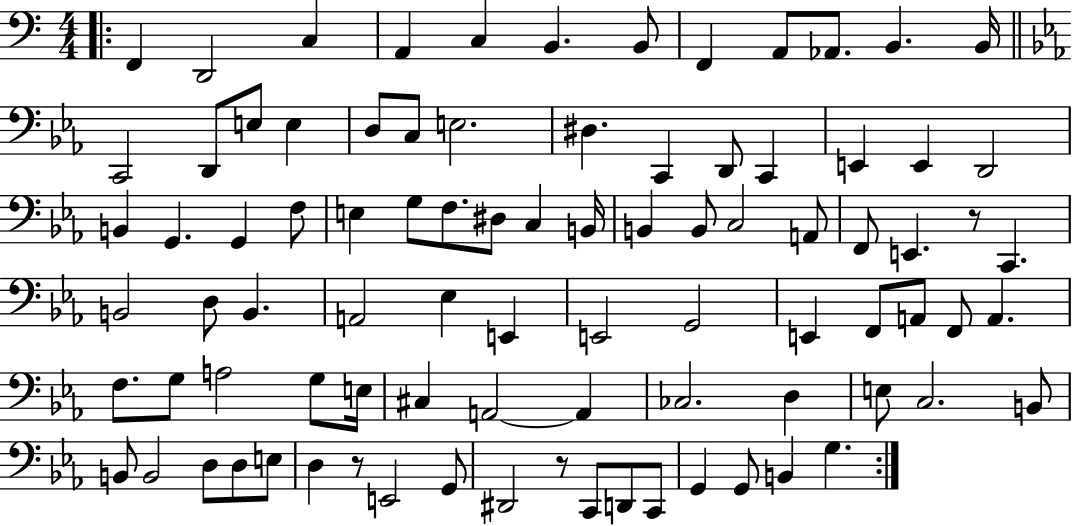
{
  \clef bass
  \numericTimeSignature
  \time 4/4
  \key c \major
  \repeat volta 2 { \bar ".|:" f,4 d,2 c4 | a,4 c4 b,4. b,8 | f,4 a,8 aes,8. b,4. b,16 | \bar "||" \break \key ees \major c,2 d,8 e8 e4 | d8 c8 e2. | dis4. c,4 d,8 c,4 | e,4 e,4 d,2 | \break b,4 g,4. g,4 f8 | e4 g8 f8. dis8 c4 b,16 | b,4 b,8 c2 a,8 | f,8 e,4. r8 c,4. | \break b,2 d8 b,4. | a,2 ees4 e,4 | e,2 g,2 | e,4 f,8 a,8 f,8 a,4. | \break f8. g8 a2 g8 e16 | cis4 a,2~ a,4 | ces2. d4 | e8 c2. b,8 | \break b,8 b,2 d8 d8 e8 | d4 r8 e,2 g,8 | dis,2 r8 c,8 d,8 c,8 | g,4 g,8 b,4 g4. | \break }
}